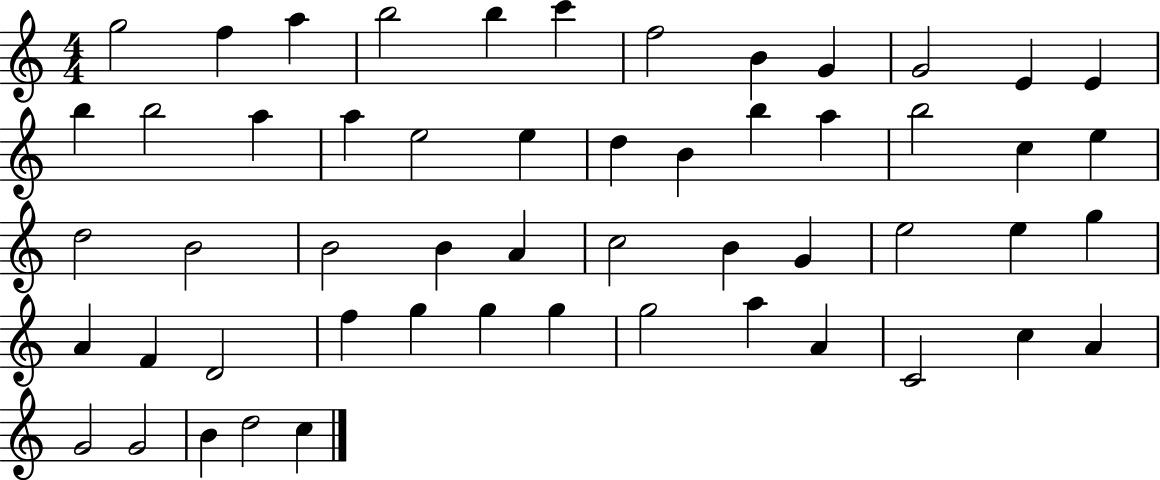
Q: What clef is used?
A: treble